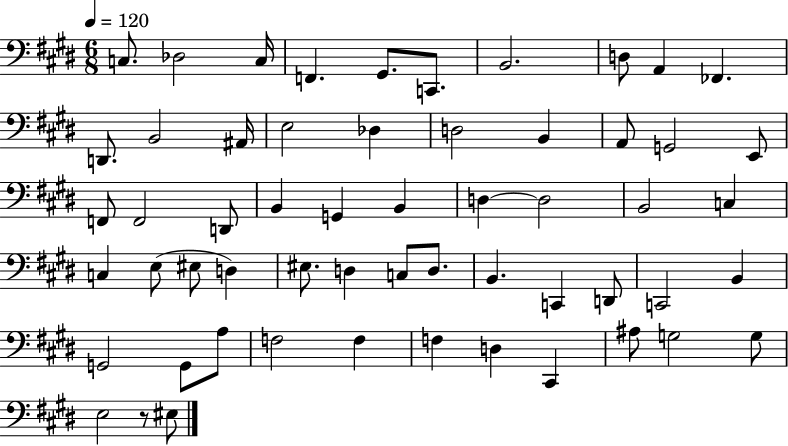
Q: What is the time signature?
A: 6/8